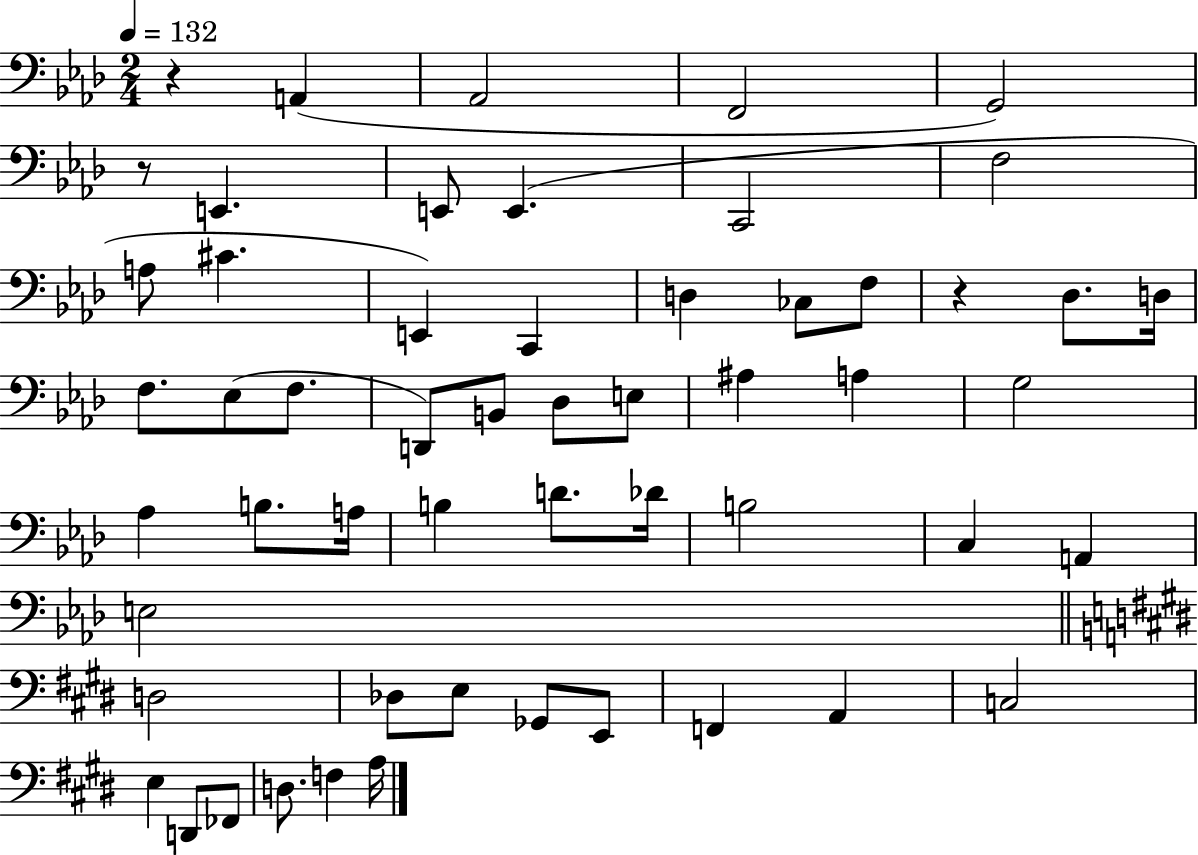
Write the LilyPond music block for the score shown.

{
  \clef bass
  \numericTimeSignature
  \time 2/4
  \key aes \major
  \tempo 4 = 132
  r4 a,4( | aes,2 | f,2 | g,2) | \break r8 e,4. | e,8 e,4.( | c,2 | f2 | \break a8 cis'4. | e,4) c,4 | d4 ces8 f8 | r4 des8. d16 | \break f8. ees8( f8. | d,8) b,8 des8 e8 | ais4 a4 | g2 | \break aes4 b8. a16 | b4 d'8. des'16 | b2 | c4 a,4 | \break e2 | \bar "||" \break \key e \major d2 | des8 e8 ges,8 e,8 | f,4 a,4 | c2 | \break e4 d,8 fes,8 | d8. f4 a16 | \bar "|."
}